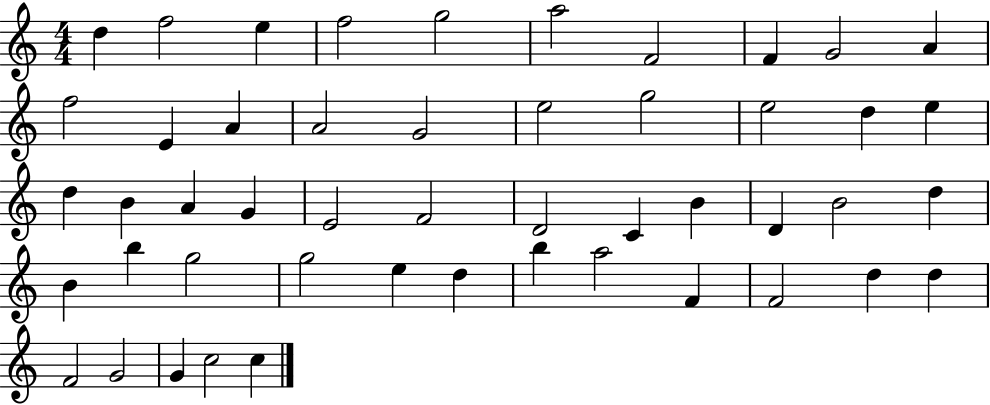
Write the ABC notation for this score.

X:1
T:
M:4/4
L:1/8
K:C
d2 f4 e2 | f4 g4 | a4 F4 | F2 G4 A2 |
f4 E2 A2 | A4 G4 | e4 g4 | e4 d2 e2 |
d2 B2 A2 G2 | E4 F4 | D4 C2 B2 | D2 B4 d2 |
B2 b2 g4 | g4 e2 d2 | b2 a4 F2 | F4 d2 d2 |
F4 G4 | G2 c4 c2 |]